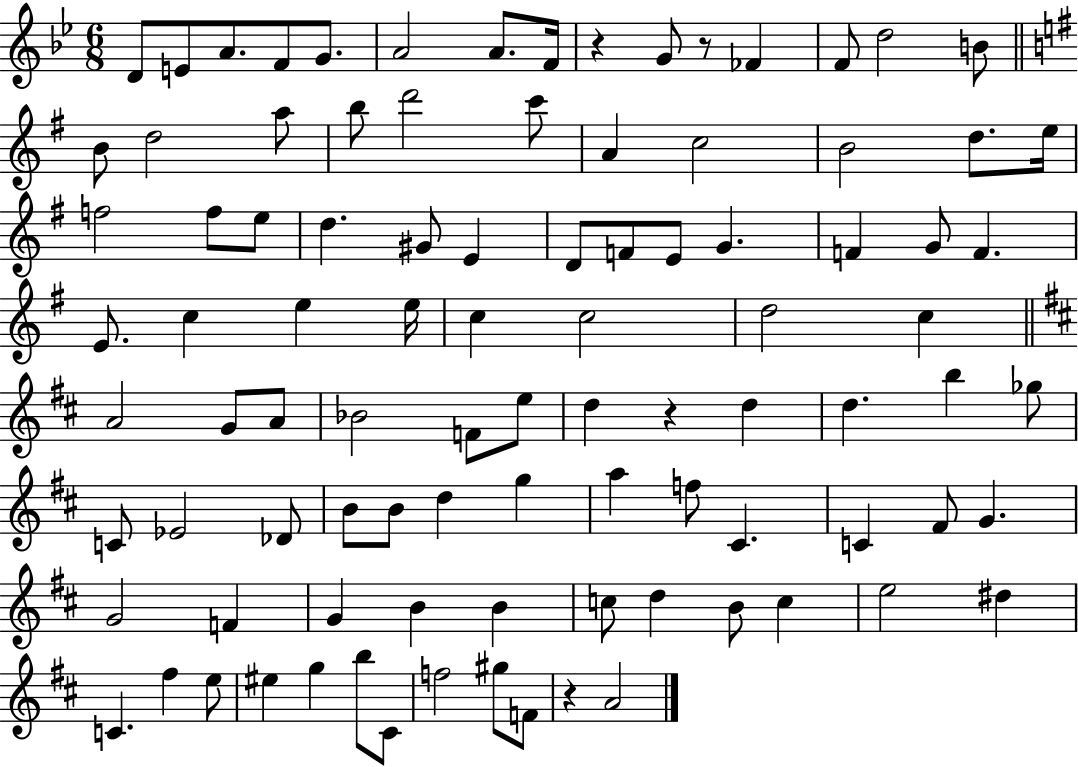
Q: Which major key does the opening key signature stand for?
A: Bb major